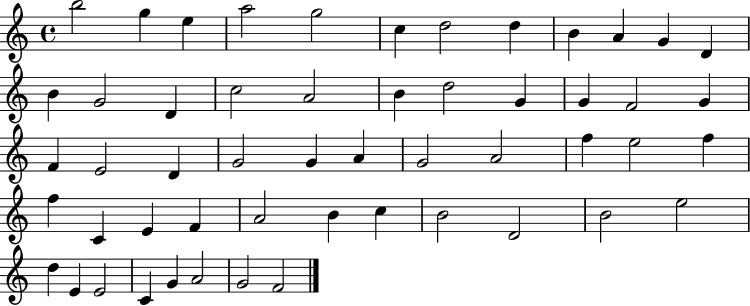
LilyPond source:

{
  \clef treble
  \time 4/4
  \defaultTimeSignature
  \key c \major
  b''2 g''4 e''4 | a''2 g''2 | c''4 d''2 d''4 | b'4 a'4 g'4 d'4 | \break b'4 g'2 d'4 | c''2 a'2 | b'4 d''2 g'4 | g'4 f'2 g'4 | \break f'4 e'2 d'4 | g'2 g'4 a'4 | g'2 a'2 | f''4 e''2 f''4 | \break f''4 c'4 e'4 f'4 | a'2 b'4 c''4 | b'2 d'2 | b'2 e''2 | \break d''4 e'4 e'2 | c'4 g'4 a'2 | g'2 f'2 | \bar "|."
}